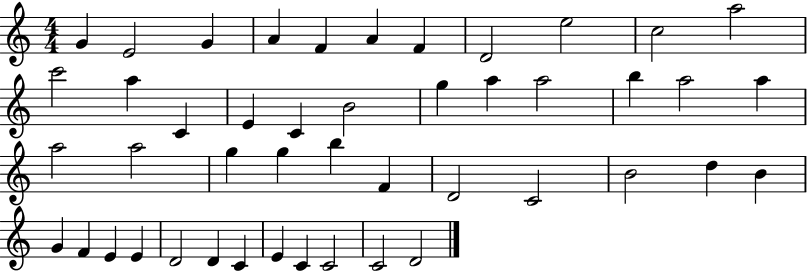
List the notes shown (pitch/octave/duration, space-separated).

G4/q E4/h G4/q A4/q F4/q A4/q F4/q D4/h E5/h C5/h A5/h C6/h A5/q C4/q E4/q C4/q B4/h G5/q A5/q A5/h B5/q A5/h A5/q A5/h A5/h G5/q G5/q B5/q F4/q D4/h C4/h B4/h D5/q B4/q G4/q F4/q E4/q E4/q D4/h D4/q C4/q E4/q C4/q C4/h C4/h D4/h